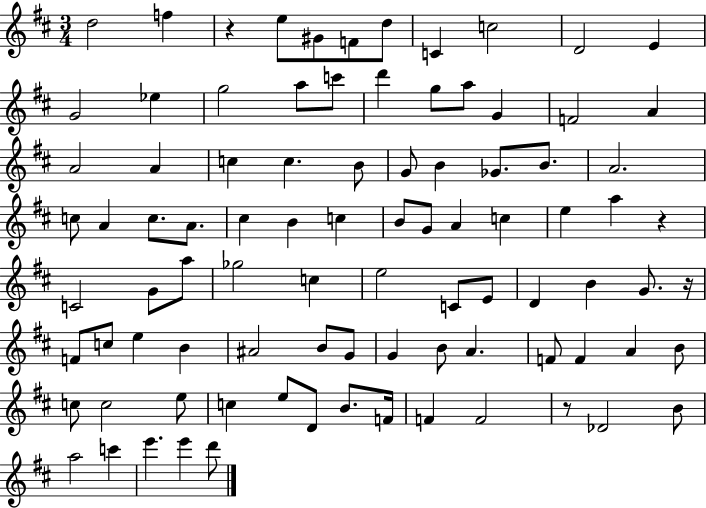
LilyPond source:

{
  \clef treble
  \numericTimeSignature
  \time 3/4
  \key d \major
  d''2 f''4 | r4 e''8 gis'8 f'8 d''8 | c'4 c''2 | d'2 e'4 | \break g'2 ees''4 | g''2 a''8 c'''8 | d'''4 g''8 a''8 g'4 | f'2 a'4 | \break a'2 a'4 | c''4 c''4. b'8 | g'8 b'4 ges'8. b'8. | a'2. | \break c''8 a'4 c''8. a'8. | cis''4 b'4 c''4 | b'8 g'8 a'4 c''4 | e''4 a''4 r4 | \break c'2 g'8 a''8 | ges''2 c''4 | e''2 c'8 e'8 | d'4 b'4 g'8. r16 | \break f'8 c''8 e''4 b'4 | ais'2 b'8 g'8 | g'4 b'8 a'4. | f'8 f'4 a'4 b'8 | \break c''8 c''2 e''8 | c''4 e''8 d'8 b'8. f'16 | f'4 f'2 | r8 des'2 b'8 | \break a''2 c'''4 | e'''4. e'''4 d'''8 | \bar "|."
}